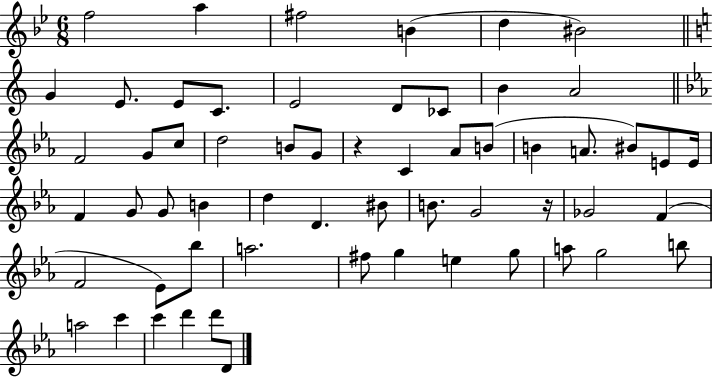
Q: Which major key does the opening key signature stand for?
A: Bb major